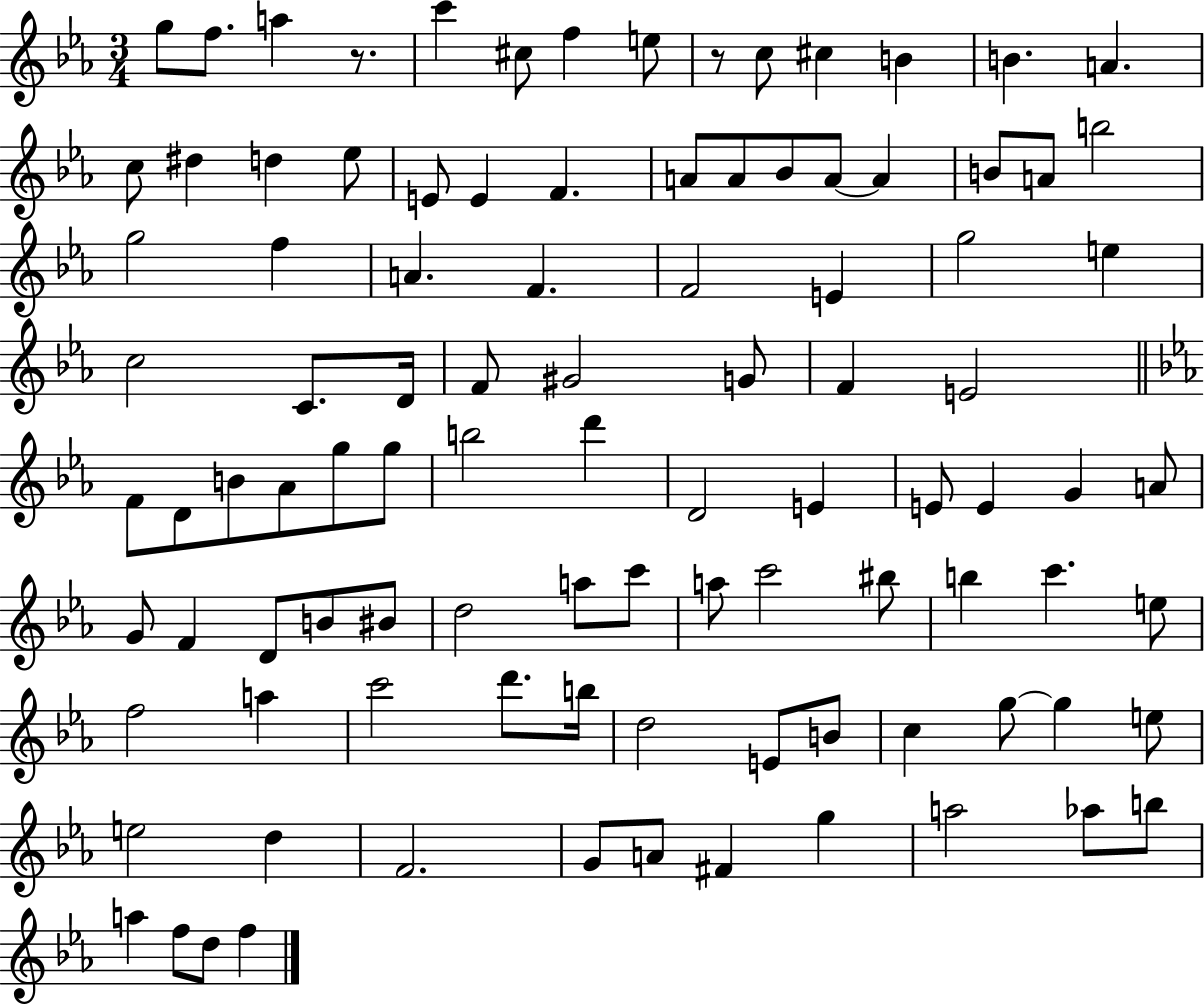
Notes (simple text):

G5/e F5/e. A5/q R/e. C6/q C#5/e F5/q E5/e R/e C5/e C#5/q B4/q B4/q. A4/q. C5/e D#5/q D5/q Eb5/e E4/e E4/q F4/q. A4/e A4/e Bb4/e A4/e A4/q B4/e A4/e B5/h G5/h F5/q A4/q. F4/q. F4/h E4/q G5/h E5/q C5/h C4/e. D4/s F4/e G#4/h G4/e F4/q E4/h F4/e D4/e B4/e Ab4/e G5/e G5/e B5/h D6/q D4/h E4/q E4/e E4/q G4/q A4/e G4/e F4/q D4/e B4/e B#4/e D5/h A5/e C6/e A5/e C6/h B#5/e B5/q C6/q. E5/e F5/h A5/q C6/h D6/e. B5/s D5/h E4/e B4/e C5/q G5/e G5/q E5/e E5/h D5/q F4/h. G4/e A4/e F#4/q G5/q A5/h Ab5/e B5/e A5/q F5/e D5/e F5/q